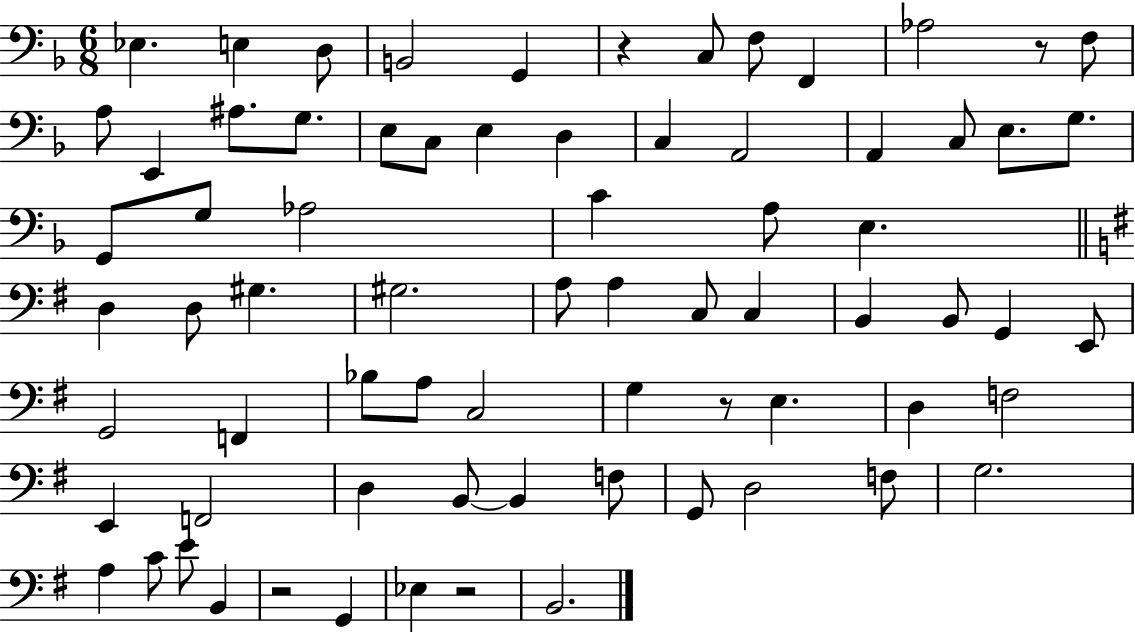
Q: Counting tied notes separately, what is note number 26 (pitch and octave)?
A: G3